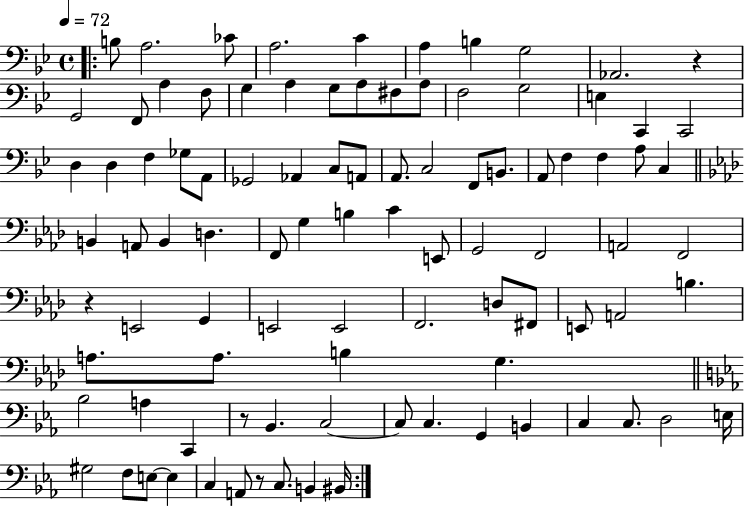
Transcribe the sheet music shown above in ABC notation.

X:1
T:
M:C
L:1/8
Q:1/4=72
K:Bb clef=bass
|: =B, A,6 _C | A,6 C2 | A,2 =B,2 G,4 | _A,,6 z2 |
G,,4 F,, A,2 F, | G,2 A,2 G, A, ^F, A, | F,4 G,4 | =E,2 C,,2 C,,4 |
D,2 D,2 F,2 _G, A,, | _G,,4 _A,,2 C, =A,, | A,,3/2 C,4 F,, =B,,3/2 | A,, F,2 F,2 A, C,2 ||
K:Fm clef=bass
=B,,2 =A,, =B,,2 =D,3 | F,, G,2 =B,2 C2 =E,, | G,,4 F,,4 | =A,,4 F,,4 |
z2 =E,,4 G,,2 | =E,,4 =E,,4 | F,,6 =D, ^F,, | =E,, =A,,4 =B,3 |
=A,3/2 =A,3/2 =B,2 G,3 ||
K:Eb clef=bass
B,4 =A,2 C,,2 | z B,,3 C,4- | C, C,3 G,,2 =B,,2 | C,2 C,3/2 D,4 =E,/2 |
^G,4 F, =E,- =E,2 | C,2 =A,, z C,3/2 =B,,2 ^B,,/2 :|